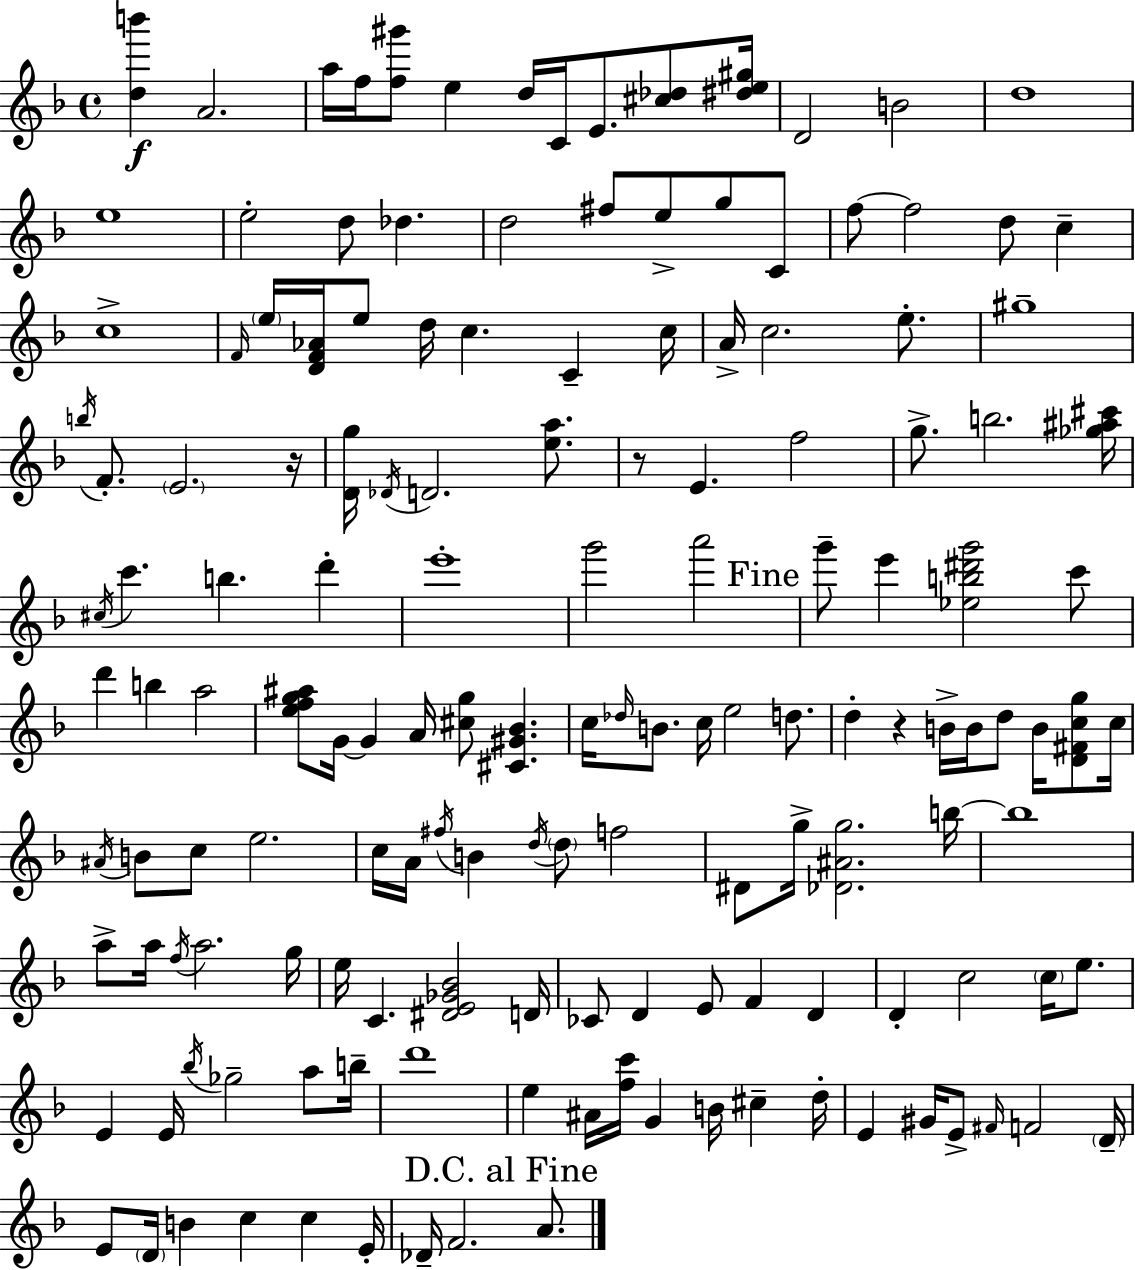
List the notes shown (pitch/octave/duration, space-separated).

[D5,B6]/q A4/h. A5/s F5/s [F5,G#6]/e E5/q D5/s C4/s E4/e. [C#5,Db5]/e [D#5,E5,G#5]/s D4/h B4/h D5/w E5/w E5/h D5/e Db5/q. D5/h F#5/e E5/e G5/e C4/e F5/e F5/h D5/e C5/q C5/w {F4/s} E5/s [D4,F4,Ab4]/s E5/e D5/s C5/q. C4/q C5/s A4/s C5/h. E5/e. G#5/w {B5/s} F4/e. E4/h. R/s [D4,G5]/s {Db4/s} D4/h. [E5,A5]/e. R/e E4/q. F5/h G5/e. B5/h. [Gb5,A#5,C#6]/s {C#5/s} C6/q. B5/q. D6/q E6/w G6/h A6/h G6/e E6/q [Eb5,B5,D#6,G6]/h C6/e D6/q B5/q A5/h [E5,F5,G5,A#5]/e G4/s G4/q A4/s [C#5,G5]/e [C#4,G#4,Bb4]/q. C5/s {Db5/s} B4/e. C5/s E5/h D5/e. D5/q R/q B4/s B4/s D5/e B4/s [D4,F#4,C5,G5]/e C5/s {A#4/s} B4/e C5/e E5/h. C5/s A4/s {F#5/s} B4/q {D5/s} D5/e F5/h D#4/e G5/s [Db4,A#4,G5]/h. B5/s B5/w A5/e A5/s {F5/s} A5/h. G5/s E5/s C4/q. [D#4,E4,Gb4,Bb4]/h D4/s Cb4/e D4/q E4/e F4/q D4/q D4/q C5/h C5/s E5/e. E4/q E4/s {Bb5/s} Gb5/h A5/e B5/s D6/w E5/q A#4/s [F5,C6]/s G4/q B4/s C#5/q D5/s E4/q G#4/s E4/e {F#4/s} F4/h D4/s E4/e D4/s B4/q C5/q C5/q E4/s Db4/s F4/h. A4/e.